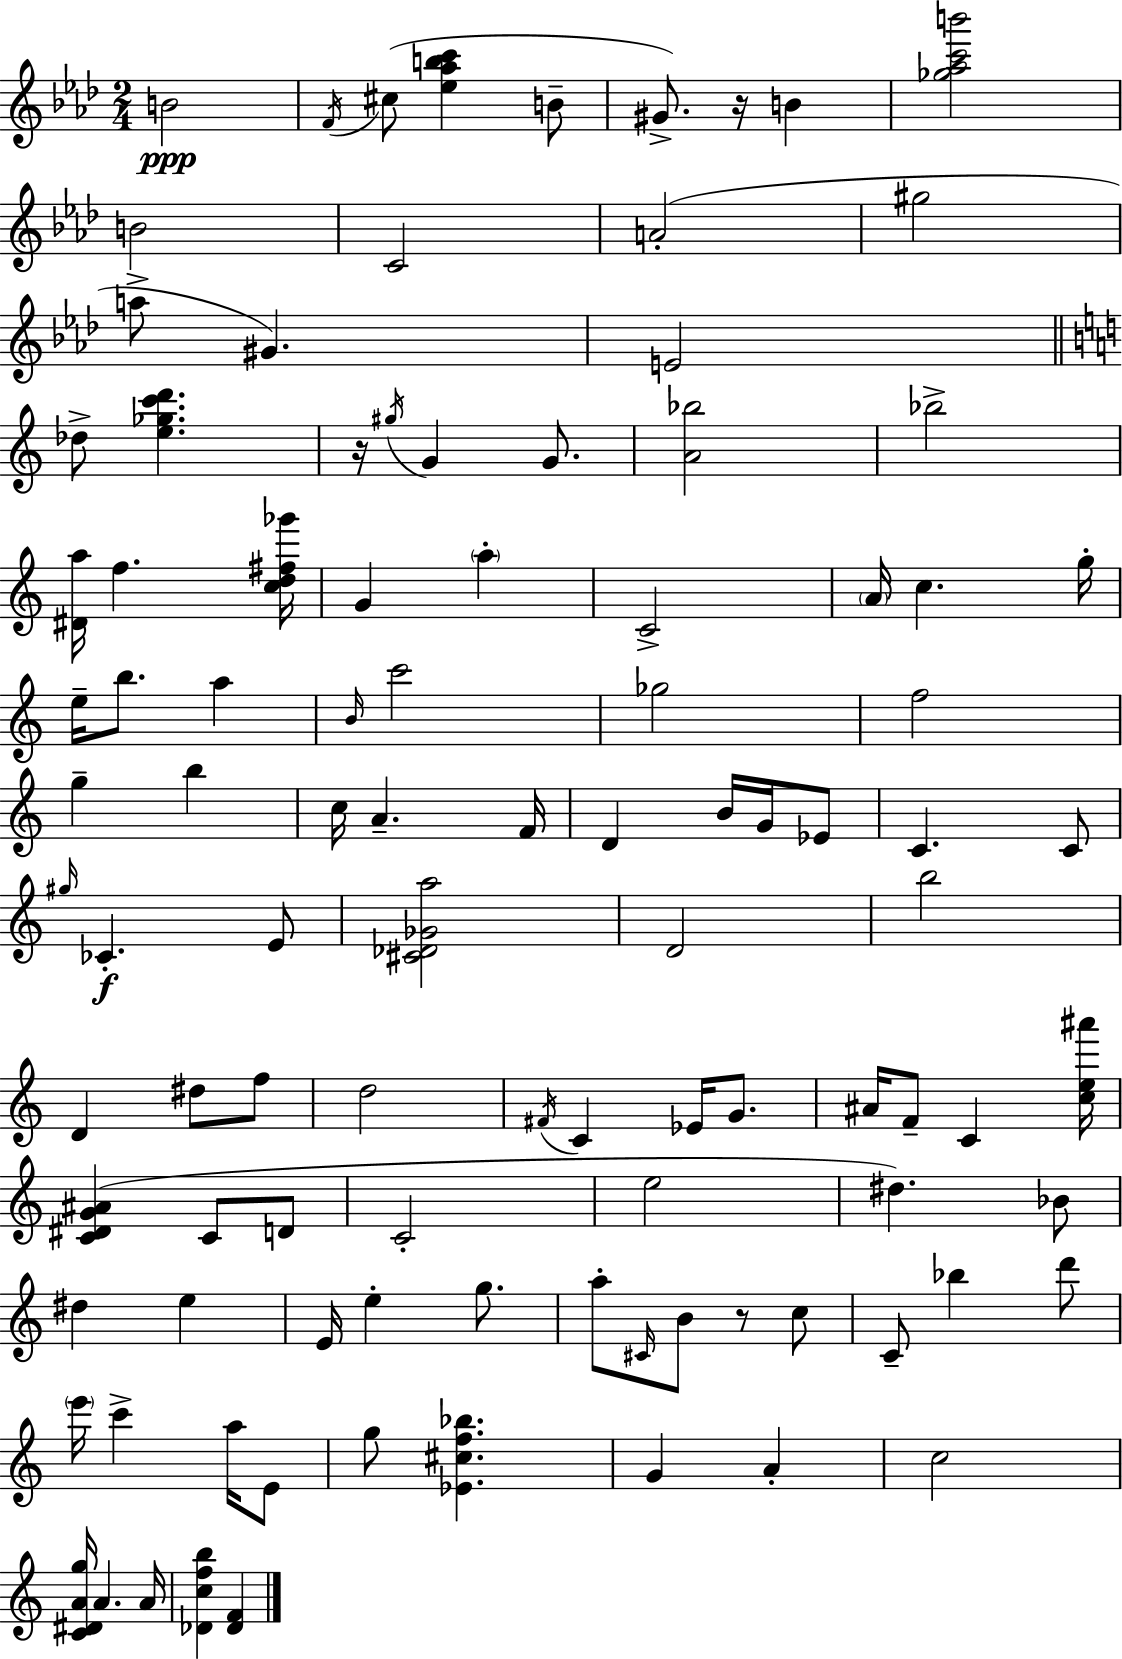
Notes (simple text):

B4/h {F4/s} C#5/e [Eb5,Ab5,B5,C6]/q B4/e G#4/e. R/s B4/q [Gb5,Ab5,C6,B6]/h B4/h C4/h A4/h G#5/h A5/e G#4/q. E4/h Db5/e [E5,Gb5,C6,D6]/q. R/s {G#5/s} G4/q G4/e. [A4,Bb5]/h Bb5/h [D#4,A5]/s F5/q. [C5,D5,F#5,Gb6]/s G4/q A5/q C4/h A4/s C5/q. G5/s E5/s B5/e. A5/q {B4/s} C6/h Gb5/h F5/h G5/q B5/q C5/s A4/q. F4/s D4/q B4/s G4/s Eb4/e C4/q. C4/e {G#5/s} Cb4/q. E4/e [C#4,Db4,Gb4,A5]/h D4/h B5/h D4/q D#5/e F5/e D5/h {F#4/s} C4/q Eb4/s G4/e. A#4/s F4/e C4/q [C5,E5,A#6]/s [C4,D#4,G4,A#4]/q C4/e D4/e C4/h E5/h D#5/q. Bb4/e D#5/q E5/q E4/s E5/q G5/e. A5/e {C#4/s} B4/e R/e C5/e C4/e Bb5/q D6/e E6/s C6/q A5/s E4/e G5/e [Eb4,C#5,F5,Bb5]/q. G4/q A4/q C5/h [C4,D#4,A4,G5]/s A4/q. A4/s [Db4,C5,F5,B5]/q [Db4,F4]/q